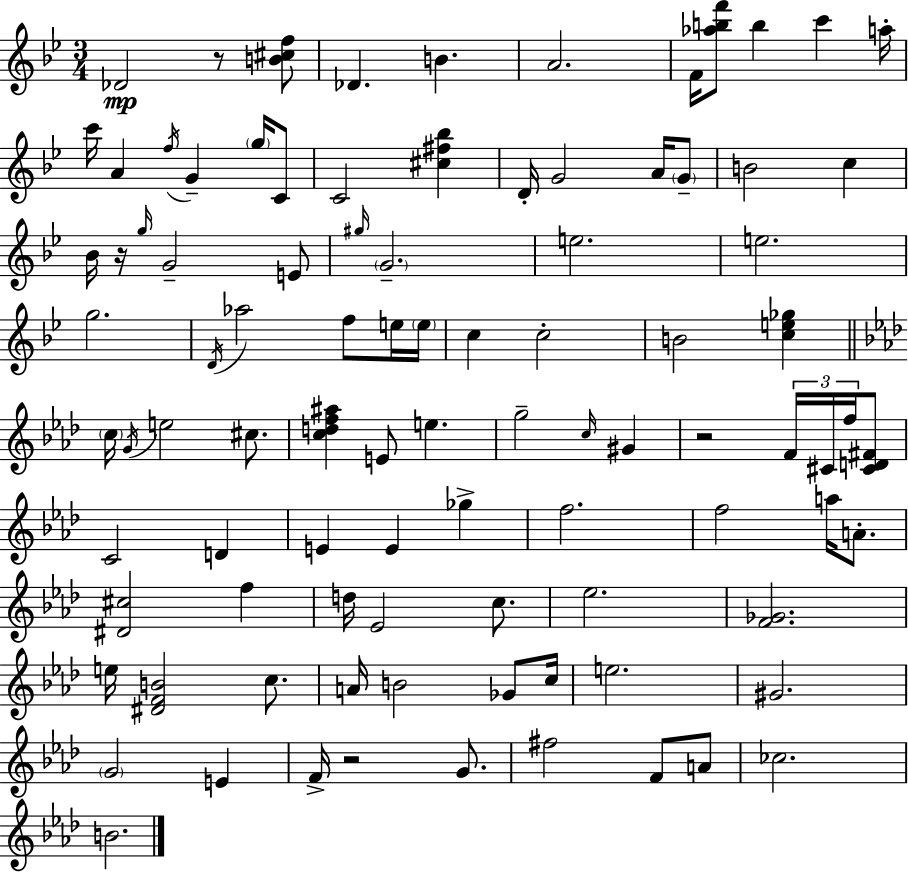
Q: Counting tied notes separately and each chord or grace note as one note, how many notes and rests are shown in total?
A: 94